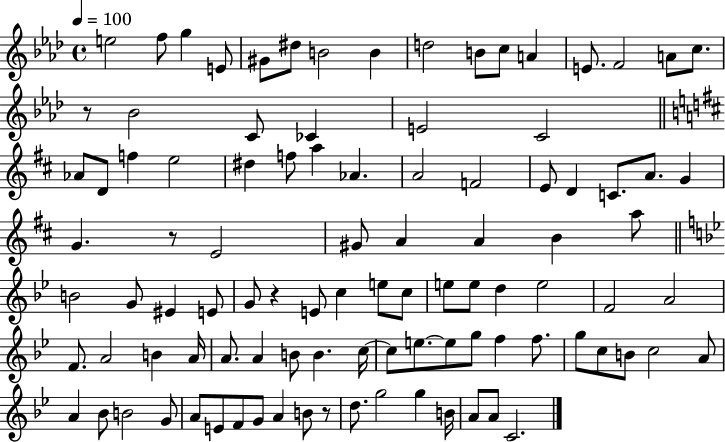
E5/h F5/e G5/q E4/e G#4/e D#5/e B4/h B4/q D5/h B4/e C5/e A4/q E4/e. F4/h A4/e C5/e. R/e Bb4/h C4/e Cb4/q E4/h C4/h Ab4/e D4/e F5/q E5/h D#5/q F5/e A5/q Ab4/q. A4/h F4/h E4/e D4/q C4/e. A4/e. G4/q G4/q. R/e E4/h G#4/e A4/q A4/q B4/q A5/e B4/h G4/e E#4/q E4/e G4/e R/q E4/e C5/q E5/e C5/e E5/e E5/e D5/q E5/h F4/h A4/h F4/e. A4/h B4/q A4/s A4/e. A4/q B4/e B4/q. C5/s C5/e E5/e. E5/e G5/e F5/q F5/e. G5/e C5/e B4/e C5/h A4/e A4/q Bb4/e B4/h G4/e A4/e E4/e F4/e G4/e A4/q B4/e R/e D5/e. G5/h G5/q B4/s A4/e A4/e C4/h.